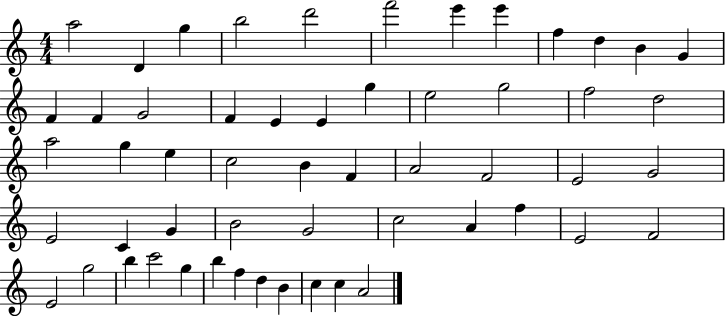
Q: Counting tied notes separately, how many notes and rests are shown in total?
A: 55